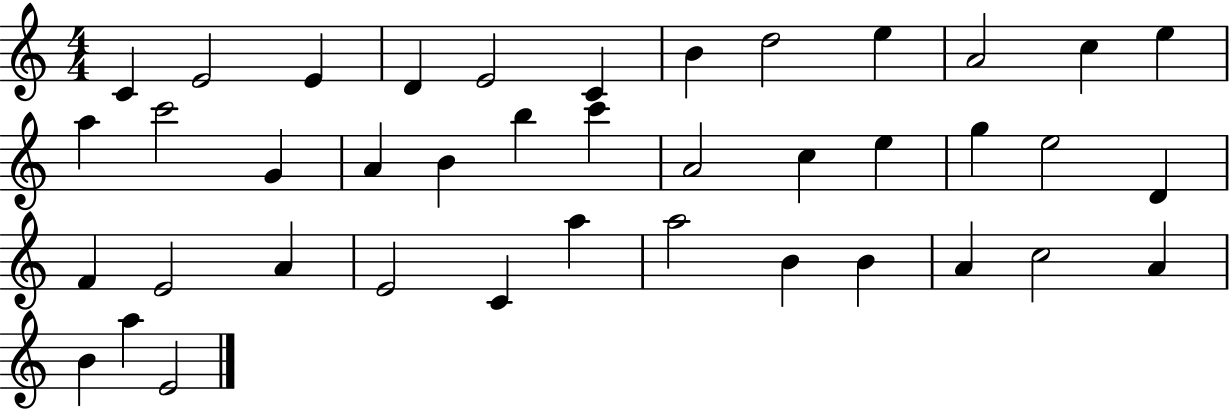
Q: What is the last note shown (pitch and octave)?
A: E4